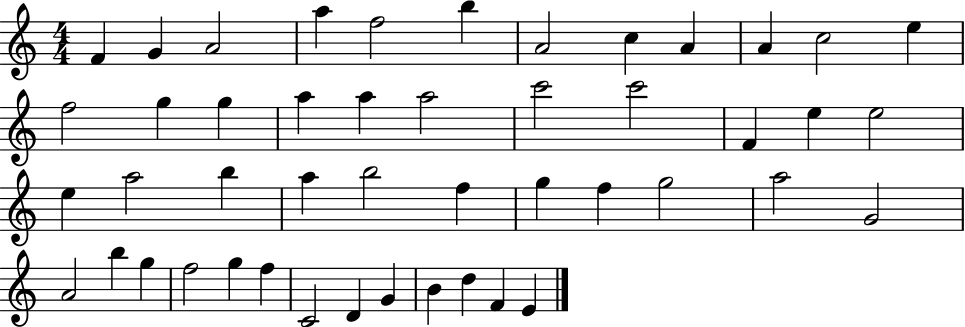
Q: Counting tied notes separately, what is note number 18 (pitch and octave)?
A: A5